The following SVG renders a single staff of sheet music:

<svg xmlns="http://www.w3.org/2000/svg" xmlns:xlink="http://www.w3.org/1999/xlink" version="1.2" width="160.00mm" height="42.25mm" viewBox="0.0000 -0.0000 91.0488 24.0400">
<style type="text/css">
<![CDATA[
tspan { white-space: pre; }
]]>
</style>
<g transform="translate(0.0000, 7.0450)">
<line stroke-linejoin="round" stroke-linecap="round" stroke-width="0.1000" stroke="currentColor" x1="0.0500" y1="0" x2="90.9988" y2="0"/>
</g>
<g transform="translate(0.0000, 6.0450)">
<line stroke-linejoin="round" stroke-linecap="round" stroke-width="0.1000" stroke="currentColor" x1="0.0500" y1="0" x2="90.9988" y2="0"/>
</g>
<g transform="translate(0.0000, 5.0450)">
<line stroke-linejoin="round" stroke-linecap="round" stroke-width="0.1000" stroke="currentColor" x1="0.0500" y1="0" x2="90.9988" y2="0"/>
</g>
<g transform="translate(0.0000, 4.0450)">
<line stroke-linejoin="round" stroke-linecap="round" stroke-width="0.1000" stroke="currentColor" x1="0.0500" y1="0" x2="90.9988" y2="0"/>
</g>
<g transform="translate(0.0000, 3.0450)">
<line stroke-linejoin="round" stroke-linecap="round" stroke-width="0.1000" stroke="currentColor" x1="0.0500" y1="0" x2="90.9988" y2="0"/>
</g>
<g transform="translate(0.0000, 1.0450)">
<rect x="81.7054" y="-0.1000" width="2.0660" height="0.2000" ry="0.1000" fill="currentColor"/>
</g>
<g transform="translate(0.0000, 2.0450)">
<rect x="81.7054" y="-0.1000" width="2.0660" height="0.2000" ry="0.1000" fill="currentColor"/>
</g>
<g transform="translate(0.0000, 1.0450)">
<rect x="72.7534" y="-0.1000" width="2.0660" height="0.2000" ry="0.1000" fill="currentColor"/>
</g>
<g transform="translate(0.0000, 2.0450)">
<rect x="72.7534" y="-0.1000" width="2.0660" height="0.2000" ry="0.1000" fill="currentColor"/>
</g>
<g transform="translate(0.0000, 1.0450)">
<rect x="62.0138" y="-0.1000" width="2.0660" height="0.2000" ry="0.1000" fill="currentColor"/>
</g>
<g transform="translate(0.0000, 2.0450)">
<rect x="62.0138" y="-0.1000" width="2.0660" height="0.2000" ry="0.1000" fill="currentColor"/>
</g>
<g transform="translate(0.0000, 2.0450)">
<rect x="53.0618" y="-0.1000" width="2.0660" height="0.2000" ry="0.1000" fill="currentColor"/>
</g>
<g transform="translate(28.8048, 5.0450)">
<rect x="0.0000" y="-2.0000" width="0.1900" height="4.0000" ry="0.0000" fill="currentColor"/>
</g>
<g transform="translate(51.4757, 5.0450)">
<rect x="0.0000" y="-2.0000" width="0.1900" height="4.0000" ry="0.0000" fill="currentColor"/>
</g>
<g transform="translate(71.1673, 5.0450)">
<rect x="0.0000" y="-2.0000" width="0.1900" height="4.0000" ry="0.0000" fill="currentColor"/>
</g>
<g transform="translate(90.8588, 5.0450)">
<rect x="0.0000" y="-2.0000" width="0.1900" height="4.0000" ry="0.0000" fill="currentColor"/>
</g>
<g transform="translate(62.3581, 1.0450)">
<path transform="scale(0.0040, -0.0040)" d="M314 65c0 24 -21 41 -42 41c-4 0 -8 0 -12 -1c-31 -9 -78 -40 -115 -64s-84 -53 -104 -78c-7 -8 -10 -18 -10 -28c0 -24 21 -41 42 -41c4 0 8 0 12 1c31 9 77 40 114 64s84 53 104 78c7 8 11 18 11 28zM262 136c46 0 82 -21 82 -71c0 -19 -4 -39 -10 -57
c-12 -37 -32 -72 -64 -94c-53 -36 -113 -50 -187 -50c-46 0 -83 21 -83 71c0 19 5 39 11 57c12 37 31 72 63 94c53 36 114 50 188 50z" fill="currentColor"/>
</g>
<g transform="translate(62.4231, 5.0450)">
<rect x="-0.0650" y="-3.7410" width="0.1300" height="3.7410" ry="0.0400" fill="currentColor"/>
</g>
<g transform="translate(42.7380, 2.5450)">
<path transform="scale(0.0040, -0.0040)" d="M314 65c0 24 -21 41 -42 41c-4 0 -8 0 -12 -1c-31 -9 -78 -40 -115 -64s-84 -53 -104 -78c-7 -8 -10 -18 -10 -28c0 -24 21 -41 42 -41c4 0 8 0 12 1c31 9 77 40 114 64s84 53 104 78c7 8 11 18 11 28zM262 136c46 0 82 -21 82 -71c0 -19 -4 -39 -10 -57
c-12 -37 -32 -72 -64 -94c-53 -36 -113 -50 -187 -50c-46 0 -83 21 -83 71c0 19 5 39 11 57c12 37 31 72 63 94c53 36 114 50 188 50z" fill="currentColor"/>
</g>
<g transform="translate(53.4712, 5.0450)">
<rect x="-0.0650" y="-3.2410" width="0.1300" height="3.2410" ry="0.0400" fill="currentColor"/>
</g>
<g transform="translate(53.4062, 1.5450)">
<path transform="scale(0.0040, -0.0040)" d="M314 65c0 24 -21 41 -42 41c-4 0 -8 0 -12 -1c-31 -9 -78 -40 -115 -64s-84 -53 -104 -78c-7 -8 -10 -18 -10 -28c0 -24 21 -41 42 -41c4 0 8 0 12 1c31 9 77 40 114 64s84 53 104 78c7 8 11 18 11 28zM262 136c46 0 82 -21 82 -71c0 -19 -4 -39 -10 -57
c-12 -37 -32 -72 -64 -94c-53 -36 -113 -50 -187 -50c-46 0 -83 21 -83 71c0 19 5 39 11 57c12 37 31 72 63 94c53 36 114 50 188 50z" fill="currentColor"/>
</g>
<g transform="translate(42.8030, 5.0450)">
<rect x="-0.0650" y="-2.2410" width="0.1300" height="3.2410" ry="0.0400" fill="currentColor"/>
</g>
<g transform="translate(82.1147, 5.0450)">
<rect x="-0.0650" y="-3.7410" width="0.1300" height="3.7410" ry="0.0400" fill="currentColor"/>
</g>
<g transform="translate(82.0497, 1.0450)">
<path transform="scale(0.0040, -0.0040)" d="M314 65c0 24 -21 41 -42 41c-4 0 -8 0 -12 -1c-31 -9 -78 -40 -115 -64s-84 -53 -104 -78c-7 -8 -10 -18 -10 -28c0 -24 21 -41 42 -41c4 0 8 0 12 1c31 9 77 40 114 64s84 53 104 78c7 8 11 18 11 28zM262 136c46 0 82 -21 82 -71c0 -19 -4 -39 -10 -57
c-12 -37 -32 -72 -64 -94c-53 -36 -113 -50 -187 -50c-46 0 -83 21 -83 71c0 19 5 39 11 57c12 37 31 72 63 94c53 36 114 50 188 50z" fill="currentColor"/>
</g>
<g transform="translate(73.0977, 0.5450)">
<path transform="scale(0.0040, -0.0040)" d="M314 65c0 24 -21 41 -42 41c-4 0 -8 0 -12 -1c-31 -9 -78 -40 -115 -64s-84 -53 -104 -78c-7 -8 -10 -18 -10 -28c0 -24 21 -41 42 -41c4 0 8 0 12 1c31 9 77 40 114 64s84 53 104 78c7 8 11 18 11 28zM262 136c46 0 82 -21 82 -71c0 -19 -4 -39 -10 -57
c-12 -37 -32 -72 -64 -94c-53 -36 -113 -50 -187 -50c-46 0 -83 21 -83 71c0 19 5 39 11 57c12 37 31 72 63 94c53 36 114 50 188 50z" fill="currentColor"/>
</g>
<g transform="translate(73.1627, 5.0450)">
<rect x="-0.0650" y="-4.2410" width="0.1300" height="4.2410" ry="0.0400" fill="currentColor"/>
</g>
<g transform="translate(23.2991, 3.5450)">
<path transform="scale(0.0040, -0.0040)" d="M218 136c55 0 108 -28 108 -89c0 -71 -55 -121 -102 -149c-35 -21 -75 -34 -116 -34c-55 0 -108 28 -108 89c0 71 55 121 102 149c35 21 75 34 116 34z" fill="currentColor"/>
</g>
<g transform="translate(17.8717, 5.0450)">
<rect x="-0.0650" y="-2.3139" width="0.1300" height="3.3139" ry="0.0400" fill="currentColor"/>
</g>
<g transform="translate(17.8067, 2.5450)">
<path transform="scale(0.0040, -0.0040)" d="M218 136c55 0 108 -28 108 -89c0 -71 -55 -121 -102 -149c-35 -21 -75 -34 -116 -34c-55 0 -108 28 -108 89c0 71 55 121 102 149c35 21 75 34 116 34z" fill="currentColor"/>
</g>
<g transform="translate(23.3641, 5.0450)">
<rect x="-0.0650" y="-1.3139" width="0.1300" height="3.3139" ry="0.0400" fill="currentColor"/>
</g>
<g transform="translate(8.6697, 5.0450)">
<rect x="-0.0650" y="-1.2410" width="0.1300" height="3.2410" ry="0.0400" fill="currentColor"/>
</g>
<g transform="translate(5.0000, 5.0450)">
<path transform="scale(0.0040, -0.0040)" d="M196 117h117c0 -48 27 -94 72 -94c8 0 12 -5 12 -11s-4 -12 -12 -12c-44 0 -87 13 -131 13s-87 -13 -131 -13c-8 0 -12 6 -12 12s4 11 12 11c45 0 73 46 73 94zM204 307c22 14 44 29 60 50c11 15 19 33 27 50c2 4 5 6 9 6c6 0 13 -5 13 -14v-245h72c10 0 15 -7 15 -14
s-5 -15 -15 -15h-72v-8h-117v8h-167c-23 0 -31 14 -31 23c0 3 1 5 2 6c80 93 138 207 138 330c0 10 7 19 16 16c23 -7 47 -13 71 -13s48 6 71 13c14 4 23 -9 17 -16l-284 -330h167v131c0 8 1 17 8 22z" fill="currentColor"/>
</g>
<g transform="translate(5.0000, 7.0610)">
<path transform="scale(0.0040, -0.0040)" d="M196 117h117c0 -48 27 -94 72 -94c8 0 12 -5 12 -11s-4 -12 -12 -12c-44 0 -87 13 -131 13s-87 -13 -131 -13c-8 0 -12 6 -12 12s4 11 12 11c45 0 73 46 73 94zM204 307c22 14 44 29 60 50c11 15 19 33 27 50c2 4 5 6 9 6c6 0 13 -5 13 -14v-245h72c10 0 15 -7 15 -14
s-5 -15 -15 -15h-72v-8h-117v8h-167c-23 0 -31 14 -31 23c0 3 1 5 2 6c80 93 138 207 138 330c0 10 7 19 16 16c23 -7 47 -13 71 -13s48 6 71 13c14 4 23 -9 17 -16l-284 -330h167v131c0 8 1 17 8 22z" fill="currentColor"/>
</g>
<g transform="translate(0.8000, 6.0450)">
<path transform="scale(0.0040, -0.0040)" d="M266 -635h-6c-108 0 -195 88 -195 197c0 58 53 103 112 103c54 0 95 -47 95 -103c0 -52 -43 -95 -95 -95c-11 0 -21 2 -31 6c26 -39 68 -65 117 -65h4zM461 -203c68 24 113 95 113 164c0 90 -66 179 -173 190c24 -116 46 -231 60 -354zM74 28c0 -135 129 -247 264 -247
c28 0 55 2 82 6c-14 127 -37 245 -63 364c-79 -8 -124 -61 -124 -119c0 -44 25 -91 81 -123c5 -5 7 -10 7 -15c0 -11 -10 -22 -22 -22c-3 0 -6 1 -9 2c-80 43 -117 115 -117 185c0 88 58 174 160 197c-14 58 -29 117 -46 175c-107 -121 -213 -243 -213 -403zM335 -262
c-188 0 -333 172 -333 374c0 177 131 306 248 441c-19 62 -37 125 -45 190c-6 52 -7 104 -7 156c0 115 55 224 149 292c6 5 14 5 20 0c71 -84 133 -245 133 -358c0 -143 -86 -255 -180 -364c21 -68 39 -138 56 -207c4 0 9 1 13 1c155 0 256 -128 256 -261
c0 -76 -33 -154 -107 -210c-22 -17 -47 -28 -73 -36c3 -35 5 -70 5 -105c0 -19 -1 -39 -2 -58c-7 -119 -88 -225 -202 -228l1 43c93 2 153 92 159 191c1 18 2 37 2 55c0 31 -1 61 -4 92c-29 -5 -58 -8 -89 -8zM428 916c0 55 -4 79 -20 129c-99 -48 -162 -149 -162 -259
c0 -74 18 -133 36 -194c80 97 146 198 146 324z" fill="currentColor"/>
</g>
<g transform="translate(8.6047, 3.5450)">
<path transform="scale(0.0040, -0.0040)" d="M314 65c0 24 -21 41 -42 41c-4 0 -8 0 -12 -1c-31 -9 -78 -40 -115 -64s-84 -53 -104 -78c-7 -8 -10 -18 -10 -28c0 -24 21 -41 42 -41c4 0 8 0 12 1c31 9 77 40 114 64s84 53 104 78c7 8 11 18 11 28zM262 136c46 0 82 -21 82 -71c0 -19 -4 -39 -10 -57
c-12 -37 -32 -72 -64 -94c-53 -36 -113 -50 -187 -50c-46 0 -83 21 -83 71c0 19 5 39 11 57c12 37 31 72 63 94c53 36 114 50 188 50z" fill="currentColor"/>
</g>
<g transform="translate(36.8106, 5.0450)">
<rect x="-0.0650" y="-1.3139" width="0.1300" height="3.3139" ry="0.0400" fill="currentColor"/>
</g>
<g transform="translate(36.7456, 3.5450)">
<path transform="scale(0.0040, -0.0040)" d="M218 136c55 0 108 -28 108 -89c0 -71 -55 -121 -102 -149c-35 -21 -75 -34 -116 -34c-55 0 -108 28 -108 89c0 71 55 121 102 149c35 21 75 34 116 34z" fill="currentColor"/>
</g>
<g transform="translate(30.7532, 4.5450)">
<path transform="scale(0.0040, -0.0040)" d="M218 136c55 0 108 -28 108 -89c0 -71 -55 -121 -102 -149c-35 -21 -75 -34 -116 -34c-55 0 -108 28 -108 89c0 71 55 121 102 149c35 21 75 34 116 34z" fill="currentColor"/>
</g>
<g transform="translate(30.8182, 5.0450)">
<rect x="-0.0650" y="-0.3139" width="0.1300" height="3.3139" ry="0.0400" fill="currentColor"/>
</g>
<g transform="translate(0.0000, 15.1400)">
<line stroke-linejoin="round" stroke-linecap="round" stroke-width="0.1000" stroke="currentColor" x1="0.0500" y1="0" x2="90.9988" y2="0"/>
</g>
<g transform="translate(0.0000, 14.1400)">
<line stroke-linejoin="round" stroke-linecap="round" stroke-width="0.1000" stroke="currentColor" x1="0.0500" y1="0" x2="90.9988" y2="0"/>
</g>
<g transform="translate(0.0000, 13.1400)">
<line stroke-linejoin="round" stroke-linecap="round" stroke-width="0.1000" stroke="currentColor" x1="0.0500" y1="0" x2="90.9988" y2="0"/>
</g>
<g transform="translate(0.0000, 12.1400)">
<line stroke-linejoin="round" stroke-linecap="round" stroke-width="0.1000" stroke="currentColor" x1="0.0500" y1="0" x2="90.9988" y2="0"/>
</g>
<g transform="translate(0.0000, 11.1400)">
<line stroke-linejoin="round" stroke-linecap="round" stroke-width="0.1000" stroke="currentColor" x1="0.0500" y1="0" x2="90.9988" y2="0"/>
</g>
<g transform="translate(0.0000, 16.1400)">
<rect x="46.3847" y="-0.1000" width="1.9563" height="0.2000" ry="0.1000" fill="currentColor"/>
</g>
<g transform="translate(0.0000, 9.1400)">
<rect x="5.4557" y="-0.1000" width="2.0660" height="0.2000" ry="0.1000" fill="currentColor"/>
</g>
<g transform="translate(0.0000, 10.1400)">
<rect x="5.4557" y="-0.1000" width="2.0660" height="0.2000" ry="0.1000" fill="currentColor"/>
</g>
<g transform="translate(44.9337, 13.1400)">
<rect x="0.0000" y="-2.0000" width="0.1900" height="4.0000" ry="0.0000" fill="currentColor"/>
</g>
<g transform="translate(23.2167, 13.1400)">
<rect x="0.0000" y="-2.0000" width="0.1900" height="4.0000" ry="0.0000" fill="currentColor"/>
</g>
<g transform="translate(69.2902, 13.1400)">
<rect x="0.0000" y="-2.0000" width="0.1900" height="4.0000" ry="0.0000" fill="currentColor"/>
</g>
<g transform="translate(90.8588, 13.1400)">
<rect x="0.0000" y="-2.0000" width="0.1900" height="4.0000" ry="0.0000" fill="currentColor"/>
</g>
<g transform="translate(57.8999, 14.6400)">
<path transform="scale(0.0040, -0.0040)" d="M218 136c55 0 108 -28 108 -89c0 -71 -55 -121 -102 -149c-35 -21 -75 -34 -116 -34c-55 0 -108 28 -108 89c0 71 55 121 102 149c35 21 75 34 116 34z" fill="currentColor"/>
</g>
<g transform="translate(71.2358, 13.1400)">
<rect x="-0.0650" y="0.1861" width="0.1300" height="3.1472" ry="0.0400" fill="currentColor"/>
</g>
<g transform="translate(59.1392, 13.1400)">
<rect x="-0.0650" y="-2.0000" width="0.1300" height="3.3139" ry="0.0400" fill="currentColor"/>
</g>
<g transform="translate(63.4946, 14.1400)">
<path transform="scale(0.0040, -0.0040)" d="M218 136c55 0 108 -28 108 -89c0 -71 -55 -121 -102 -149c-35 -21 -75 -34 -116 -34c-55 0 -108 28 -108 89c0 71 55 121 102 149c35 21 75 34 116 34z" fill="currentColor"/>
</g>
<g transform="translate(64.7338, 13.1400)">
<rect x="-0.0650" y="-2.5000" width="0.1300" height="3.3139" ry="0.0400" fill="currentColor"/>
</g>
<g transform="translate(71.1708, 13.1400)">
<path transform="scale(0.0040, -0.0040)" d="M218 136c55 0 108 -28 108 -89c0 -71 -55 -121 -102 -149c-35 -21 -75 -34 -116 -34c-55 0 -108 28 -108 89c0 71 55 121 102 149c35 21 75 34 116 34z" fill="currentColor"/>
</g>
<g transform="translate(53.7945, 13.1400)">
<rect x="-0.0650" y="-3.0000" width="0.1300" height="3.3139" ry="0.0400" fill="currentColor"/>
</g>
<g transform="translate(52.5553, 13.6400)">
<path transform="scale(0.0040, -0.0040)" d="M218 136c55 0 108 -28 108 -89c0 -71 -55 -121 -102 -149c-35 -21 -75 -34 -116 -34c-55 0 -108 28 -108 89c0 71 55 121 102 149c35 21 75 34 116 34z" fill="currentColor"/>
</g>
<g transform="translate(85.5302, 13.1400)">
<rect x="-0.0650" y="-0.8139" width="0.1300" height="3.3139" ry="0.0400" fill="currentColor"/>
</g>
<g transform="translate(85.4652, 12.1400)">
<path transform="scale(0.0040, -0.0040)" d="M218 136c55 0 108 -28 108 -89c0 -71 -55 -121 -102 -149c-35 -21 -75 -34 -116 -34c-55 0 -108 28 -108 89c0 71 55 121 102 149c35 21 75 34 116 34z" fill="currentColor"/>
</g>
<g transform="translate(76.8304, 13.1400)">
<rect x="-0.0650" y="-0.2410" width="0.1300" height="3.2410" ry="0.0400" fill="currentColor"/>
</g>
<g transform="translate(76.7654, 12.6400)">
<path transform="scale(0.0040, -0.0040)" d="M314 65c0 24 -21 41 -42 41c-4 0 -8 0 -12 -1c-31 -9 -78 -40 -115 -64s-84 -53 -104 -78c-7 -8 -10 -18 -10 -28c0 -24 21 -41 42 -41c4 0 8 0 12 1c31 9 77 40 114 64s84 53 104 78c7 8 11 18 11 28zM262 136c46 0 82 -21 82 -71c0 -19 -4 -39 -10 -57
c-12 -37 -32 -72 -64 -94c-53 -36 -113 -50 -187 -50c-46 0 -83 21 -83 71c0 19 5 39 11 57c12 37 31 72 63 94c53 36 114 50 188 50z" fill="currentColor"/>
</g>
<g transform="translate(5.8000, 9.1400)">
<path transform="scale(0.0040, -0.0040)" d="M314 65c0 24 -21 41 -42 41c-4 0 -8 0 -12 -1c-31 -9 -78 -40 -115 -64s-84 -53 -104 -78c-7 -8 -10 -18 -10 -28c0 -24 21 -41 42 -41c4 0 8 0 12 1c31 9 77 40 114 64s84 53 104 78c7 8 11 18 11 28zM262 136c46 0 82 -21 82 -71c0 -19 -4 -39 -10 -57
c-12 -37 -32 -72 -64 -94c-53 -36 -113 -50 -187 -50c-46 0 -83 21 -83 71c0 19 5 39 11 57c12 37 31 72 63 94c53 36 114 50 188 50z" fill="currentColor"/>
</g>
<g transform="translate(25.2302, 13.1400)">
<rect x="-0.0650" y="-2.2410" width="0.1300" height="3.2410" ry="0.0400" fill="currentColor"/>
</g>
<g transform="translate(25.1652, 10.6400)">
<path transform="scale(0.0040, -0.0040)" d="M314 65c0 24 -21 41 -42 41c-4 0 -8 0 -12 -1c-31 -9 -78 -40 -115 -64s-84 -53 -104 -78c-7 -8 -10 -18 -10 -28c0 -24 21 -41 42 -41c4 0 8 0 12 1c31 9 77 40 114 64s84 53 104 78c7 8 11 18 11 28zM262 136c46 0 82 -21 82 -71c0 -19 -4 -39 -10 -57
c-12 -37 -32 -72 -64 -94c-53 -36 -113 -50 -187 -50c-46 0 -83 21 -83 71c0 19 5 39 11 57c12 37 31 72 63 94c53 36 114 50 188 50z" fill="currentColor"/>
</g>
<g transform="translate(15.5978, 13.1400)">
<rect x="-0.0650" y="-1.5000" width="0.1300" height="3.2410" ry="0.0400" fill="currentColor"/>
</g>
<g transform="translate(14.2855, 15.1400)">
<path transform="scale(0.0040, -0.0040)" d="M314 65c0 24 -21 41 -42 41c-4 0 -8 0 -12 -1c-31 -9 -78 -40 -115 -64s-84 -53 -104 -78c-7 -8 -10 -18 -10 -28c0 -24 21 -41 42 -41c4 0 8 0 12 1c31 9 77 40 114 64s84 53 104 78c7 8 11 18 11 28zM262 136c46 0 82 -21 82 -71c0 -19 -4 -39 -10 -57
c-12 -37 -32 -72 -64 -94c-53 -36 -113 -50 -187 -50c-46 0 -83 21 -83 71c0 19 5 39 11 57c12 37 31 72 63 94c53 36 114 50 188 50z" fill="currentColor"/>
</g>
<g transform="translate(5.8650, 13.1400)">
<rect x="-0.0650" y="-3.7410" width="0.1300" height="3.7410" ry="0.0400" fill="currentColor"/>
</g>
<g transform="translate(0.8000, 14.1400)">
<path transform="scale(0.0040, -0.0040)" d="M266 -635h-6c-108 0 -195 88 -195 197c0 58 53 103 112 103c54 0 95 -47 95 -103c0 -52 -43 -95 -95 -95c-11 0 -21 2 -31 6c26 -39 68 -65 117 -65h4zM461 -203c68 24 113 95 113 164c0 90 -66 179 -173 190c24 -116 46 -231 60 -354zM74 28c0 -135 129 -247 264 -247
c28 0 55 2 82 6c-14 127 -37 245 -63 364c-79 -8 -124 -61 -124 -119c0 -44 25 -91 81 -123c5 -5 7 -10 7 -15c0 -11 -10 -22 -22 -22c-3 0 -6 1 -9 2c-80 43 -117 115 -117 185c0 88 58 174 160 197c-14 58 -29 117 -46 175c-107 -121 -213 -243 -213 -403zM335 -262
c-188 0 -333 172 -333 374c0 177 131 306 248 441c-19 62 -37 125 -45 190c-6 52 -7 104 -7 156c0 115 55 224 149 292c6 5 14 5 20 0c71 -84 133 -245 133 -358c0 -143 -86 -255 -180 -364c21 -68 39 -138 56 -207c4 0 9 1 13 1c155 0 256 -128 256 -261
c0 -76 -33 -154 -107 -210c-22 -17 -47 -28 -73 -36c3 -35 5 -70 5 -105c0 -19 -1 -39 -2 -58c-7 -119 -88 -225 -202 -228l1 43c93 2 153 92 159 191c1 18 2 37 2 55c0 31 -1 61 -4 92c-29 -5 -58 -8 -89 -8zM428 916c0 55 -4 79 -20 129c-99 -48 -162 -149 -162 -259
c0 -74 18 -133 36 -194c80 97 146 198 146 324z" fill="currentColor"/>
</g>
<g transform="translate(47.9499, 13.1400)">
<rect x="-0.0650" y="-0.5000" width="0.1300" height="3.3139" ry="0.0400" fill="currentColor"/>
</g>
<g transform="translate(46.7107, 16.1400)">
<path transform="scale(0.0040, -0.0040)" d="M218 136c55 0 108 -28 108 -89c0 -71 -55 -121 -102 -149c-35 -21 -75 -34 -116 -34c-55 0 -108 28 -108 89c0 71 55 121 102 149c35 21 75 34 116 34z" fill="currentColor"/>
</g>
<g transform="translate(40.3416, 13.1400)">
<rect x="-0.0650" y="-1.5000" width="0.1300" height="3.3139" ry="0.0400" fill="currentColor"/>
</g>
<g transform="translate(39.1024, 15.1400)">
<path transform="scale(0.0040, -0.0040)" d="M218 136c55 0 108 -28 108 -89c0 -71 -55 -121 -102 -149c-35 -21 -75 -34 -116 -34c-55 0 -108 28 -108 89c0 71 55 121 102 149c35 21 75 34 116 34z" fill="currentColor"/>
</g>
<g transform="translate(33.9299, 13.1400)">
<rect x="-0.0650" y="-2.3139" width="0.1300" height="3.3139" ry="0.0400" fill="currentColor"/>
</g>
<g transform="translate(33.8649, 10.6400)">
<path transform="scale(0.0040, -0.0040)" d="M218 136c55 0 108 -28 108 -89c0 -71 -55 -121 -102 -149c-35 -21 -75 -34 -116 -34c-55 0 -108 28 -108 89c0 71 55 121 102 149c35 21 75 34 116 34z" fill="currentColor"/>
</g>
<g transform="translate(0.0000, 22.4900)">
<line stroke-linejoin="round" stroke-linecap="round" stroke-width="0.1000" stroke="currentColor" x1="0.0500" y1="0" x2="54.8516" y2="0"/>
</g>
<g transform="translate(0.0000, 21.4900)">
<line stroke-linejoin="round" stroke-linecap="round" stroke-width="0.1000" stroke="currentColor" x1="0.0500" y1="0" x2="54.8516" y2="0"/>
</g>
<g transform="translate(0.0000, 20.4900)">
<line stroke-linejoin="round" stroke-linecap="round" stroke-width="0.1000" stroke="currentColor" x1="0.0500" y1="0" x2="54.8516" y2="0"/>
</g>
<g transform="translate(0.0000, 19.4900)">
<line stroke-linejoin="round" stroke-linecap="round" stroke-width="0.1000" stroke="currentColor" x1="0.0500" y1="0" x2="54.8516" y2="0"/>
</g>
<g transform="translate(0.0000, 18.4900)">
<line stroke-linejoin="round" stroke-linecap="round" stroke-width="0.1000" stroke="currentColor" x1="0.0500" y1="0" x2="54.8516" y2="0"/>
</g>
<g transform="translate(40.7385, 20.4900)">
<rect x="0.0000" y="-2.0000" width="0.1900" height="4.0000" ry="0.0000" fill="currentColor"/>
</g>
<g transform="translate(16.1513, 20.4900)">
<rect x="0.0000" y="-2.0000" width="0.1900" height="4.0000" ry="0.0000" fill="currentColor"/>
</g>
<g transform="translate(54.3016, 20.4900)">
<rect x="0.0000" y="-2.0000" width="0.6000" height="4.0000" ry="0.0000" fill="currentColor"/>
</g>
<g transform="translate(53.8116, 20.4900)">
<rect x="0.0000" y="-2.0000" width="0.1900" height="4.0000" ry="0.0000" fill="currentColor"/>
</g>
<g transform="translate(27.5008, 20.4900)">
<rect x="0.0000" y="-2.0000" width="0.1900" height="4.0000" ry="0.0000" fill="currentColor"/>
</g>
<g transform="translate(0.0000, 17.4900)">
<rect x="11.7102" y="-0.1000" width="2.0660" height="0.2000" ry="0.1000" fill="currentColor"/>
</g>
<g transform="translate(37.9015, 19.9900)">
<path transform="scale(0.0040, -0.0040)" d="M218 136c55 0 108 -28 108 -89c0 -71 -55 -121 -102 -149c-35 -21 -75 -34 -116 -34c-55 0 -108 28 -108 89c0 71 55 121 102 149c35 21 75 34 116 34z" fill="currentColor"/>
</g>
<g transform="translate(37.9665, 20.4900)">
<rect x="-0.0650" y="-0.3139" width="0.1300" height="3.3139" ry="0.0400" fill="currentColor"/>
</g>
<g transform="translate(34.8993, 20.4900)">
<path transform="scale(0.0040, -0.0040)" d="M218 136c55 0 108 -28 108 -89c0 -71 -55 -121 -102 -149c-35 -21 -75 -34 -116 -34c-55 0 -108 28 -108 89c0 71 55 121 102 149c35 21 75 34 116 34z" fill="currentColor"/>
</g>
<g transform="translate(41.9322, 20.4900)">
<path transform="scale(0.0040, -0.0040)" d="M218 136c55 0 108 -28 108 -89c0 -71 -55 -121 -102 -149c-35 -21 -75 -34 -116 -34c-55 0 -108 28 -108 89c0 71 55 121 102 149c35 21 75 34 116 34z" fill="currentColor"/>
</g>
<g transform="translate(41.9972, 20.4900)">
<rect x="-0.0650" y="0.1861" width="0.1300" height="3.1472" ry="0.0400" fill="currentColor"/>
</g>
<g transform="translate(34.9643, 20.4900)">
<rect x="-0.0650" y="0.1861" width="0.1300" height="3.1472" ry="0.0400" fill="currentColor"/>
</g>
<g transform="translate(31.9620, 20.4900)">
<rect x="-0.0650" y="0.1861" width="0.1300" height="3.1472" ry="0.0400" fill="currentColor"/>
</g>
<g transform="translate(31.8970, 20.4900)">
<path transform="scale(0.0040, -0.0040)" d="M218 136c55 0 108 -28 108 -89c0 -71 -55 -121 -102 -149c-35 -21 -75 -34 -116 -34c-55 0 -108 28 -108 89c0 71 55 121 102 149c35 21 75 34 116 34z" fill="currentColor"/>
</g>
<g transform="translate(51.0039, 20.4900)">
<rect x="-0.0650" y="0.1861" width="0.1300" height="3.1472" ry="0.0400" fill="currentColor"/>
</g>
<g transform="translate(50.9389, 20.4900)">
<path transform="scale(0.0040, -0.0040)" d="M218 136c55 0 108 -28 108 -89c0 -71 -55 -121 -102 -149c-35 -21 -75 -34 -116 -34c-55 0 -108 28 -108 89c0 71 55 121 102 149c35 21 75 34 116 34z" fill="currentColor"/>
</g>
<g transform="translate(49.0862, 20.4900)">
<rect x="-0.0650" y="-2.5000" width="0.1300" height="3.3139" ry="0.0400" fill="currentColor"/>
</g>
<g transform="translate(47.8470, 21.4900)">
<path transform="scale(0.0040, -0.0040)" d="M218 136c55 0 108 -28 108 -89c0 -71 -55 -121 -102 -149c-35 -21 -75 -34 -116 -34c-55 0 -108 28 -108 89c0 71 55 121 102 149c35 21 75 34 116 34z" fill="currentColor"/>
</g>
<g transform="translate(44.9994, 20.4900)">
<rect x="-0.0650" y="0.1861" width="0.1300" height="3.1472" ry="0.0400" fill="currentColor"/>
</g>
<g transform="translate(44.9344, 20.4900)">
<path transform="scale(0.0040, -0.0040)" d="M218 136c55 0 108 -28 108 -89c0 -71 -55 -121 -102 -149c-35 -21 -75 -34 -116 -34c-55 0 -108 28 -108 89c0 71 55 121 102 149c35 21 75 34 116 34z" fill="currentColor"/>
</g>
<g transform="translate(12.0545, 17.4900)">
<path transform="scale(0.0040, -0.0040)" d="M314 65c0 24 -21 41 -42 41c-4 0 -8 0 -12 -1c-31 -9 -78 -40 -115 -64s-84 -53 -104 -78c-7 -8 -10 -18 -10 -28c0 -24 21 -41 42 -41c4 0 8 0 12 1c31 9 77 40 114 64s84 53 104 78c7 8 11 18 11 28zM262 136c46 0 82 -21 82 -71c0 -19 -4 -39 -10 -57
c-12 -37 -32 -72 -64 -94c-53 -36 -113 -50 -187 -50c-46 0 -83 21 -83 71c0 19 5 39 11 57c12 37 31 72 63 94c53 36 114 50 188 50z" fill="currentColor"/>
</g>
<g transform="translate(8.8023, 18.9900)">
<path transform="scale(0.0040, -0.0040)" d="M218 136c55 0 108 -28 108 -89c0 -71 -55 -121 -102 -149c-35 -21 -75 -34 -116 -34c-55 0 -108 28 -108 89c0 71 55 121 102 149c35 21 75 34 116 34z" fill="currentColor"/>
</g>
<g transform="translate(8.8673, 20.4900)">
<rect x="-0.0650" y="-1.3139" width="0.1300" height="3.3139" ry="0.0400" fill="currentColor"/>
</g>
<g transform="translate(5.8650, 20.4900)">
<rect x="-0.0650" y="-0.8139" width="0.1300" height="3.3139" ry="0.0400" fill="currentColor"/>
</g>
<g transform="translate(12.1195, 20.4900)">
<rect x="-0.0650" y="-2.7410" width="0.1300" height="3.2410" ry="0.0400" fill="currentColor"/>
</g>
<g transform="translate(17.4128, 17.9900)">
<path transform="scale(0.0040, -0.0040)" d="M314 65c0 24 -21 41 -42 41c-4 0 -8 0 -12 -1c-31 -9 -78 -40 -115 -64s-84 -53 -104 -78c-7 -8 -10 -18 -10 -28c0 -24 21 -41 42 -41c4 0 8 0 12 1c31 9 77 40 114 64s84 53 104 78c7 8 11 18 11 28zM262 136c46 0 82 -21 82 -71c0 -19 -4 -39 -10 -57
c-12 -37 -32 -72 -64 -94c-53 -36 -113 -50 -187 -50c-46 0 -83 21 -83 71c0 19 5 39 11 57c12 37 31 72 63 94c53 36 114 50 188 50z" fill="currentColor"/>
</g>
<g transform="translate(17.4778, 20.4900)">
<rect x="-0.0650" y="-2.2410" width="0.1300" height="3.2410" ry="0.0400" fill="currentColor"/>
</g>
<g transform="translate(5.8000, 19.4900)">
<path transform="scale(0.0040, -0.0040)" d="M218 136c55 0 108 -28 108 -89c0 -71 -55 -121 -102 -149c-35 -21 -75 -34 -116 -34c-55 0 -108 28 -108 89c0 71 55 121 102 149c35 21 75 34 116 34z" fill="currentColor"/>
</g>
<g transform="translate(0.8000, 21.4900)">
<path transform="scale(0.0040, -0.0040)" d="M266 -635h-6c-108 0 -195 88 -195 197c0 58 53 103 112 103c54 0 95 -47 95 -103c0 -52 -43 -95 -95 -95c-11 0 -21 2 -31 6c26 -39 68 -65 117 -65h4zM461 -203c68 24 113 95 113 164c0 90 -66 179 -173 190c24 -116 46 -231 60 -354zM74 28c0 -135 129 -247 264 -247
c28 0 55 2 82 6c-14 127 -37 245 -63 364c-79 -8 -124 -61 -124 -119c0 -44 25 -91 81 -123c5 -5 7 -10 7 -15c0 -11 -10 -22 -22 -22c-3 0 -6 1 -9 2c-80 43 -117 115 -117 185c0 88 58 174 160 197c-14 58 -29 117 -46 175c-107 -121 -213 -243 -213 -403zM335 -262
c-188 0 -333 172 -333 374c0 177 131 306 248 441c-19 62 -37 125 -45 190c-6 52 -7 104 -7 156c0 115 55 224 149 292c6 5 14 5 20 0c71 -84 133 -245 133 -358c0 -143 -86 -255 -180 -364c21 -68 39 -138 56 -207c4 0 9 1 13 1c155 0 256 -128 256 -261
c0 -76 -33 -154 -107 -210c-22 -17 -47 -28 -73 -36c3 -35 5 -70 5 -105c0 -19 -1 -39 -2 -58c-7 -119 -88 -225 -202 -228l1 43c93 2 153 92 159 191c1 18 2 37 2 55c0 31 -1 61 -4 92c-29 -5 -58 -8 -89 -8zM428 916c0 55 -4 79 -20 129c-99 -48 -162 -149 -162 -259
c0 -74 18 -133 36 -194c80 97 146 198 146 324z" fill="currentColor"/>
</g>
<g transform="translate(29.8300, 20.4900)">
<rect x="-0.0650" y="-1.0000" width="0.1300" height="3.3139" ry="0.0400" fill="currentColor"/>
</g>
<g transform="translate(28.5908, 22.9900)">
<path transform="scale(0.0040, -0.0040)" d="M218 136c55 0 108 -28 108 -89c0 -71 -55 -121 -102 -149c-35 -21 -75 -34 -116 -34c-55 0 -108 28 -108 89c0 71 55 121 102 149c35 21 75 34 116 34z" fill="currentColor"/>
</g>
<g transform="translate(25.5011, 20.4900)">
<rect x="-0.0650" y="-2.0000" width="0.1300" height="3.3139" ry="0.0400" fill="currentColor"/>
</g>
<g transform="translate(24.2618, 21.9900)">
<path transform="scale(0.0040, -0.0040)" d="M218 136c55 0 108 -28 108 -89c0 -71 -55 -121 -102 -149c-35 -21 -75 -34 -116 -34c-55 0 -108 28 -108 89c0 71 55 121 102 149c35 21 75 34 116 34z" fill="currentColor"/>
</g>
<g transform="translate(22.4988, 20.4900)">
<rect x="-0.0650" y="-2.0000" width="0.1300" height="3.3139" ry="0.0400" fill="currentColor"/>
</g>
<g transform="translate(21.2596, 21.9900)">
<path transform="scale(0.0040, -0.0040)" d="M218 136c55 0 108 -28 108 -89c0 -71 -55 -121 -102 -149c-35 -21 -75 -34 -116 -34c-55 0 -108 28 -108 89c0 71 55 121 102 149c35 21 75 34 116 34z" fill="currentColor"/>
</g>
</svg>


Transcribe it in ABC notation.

X:1
T:
M:4/4
L:1/8
K:C
e4 g2 e2 | c2 e2 g4 | b4 c'4 | d'4 c'4 |
c'4 E4 | g4 g2 E2 | C2 A2 F2 G2 | B2 c4 d2 |
d2 e2 a4 | g4 F2 F2 | D2 B2 B2 c2 | B2 B2 G2 B2 |]